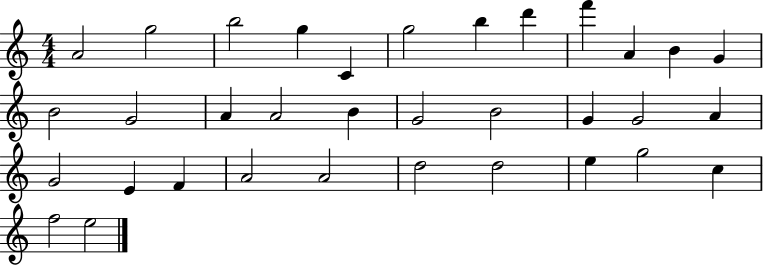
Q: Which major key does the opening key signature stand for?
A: C major